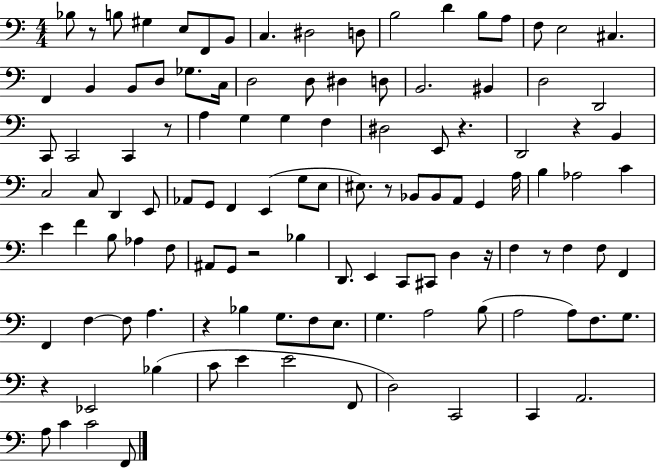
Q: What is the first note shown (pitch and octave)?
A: Bb3